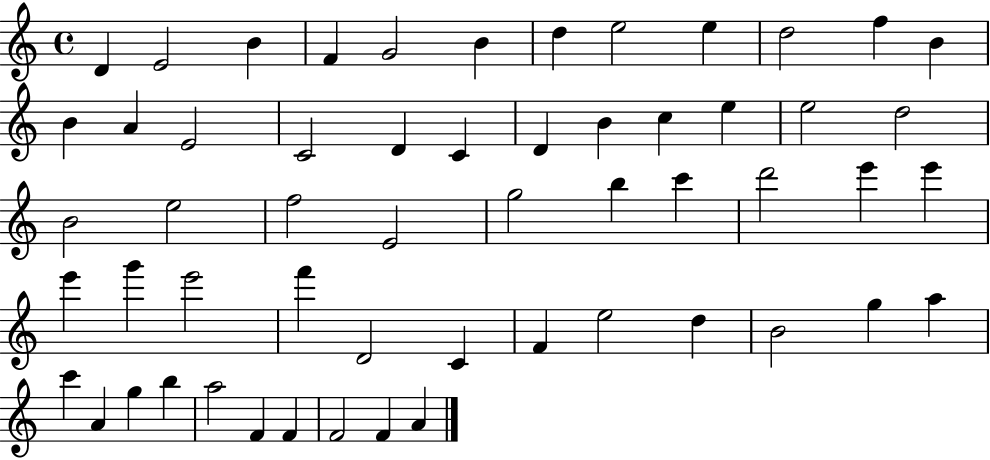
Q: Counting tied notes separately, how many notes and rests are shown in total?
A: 56